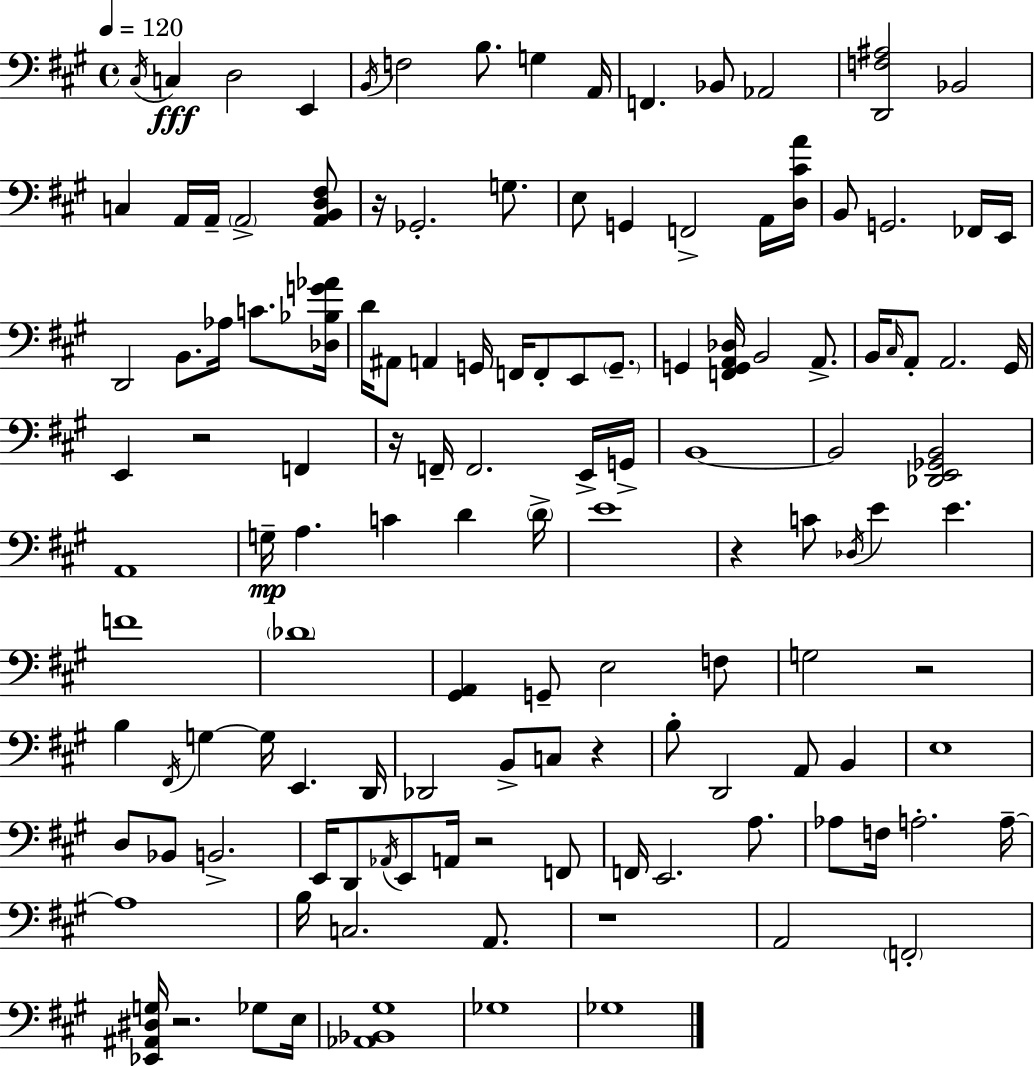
{C#3/s} C3/q D3/h E2/q {B2/s} F3/h B3/e. G3/q A2/s F2/q. Bb2/e Ab2/h [D2,F3,A#3]/h Bb2/h C3/q A2/s A2/s A2/h [A2,B2,D3,F#3]/e R/s Gb2/h. G3/e. E3/e G2/q F2/h A2/s [D3,C#4,A4]/s B2/e G2/h. Fb2/s E2/s D2/h B2/e. Ab3/s C4/e. [Db3,Bb3,G4,Ab4]/s D4/s A#2/e A2/q G2/s F2/s F2/e E2/e G2/e. G2/q [F2,G2,A2,Db3]/s B2/h A2/e. B2/s {C#3/s} A2/e A2/h. G#2/s E2/q R/h F2/q R/s F2/s F2/h. E2/s G2/s B2/w B2/h [Db2,E2,Gb2,B2]/h A2/w G3/s A3/q. C4/q D4/q D4/s E4/w R/q C4/e {Db3/s} E4/q E4/q. F4/w Db4/w [G#2,A2]/q G2/e E3/h F3/e G3/h R/h B3/q {F#2/s} G3/q G3/s E2/q. D2/s Db2/h B2/e C3/e R/q B3/e D2/h A2/e B2/q E3/w D3/e Bb2/e B2/h. E2/s D2/e {Ab2/s} E2/e A2/s R/h F2/e F2/s E2/h. A3/e. Ab3/e F3/s A3/h. A3/s A3/w B3/s C3/h. A2/e. R/w A2/h F2/h [Eb2,A#2,D#3,G3]/s R/h. Gb3/e E3/s [Ab2,Bb2,G#3]/w Gb3/w Gb3/w